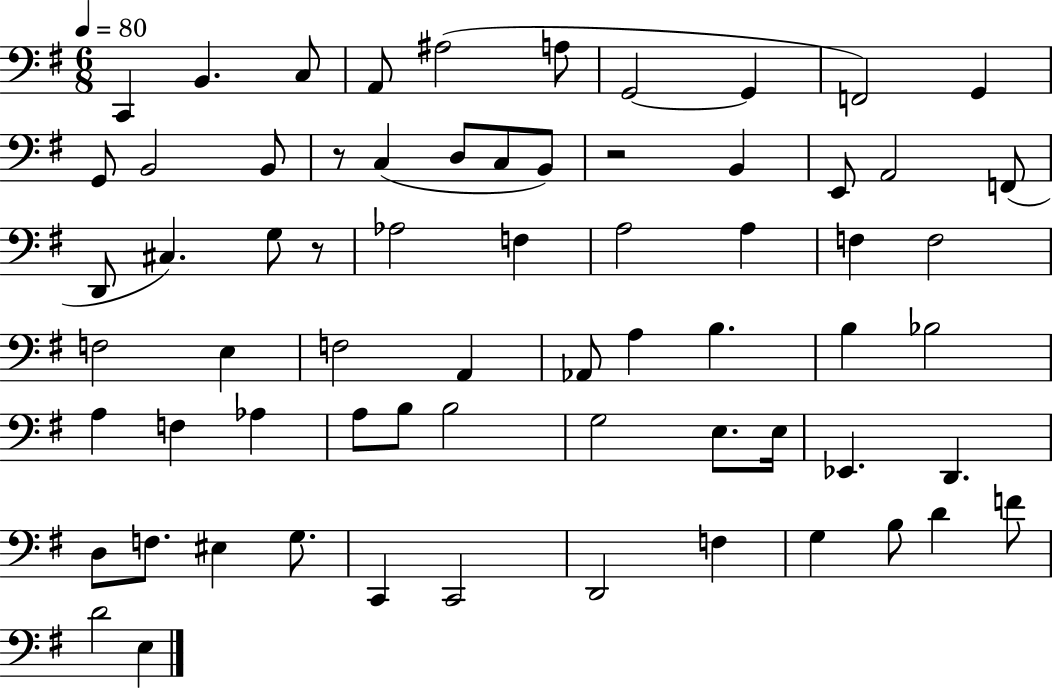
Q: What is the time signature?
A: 6/8